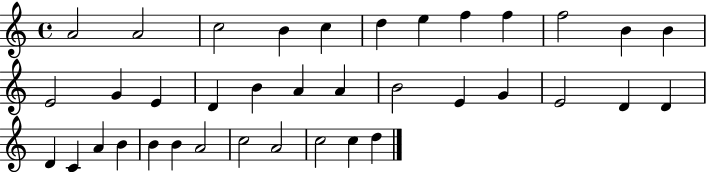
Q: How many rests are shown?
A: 0